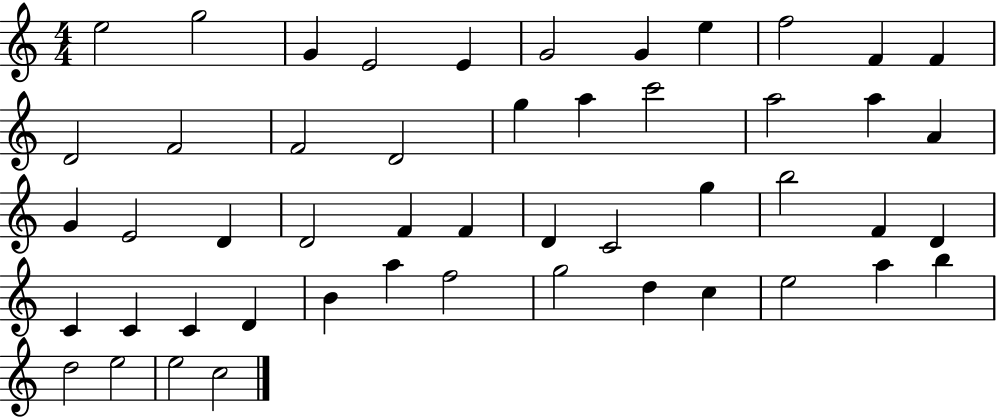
E5/h G5/h G4/q E4/h E4/q G4/h G4/q E5/q F5/h F4/q F4/q D4/h F4/h F4/h D4/h G5/q A5/q C6/h A5/h A5/q A4/q G4/q E4/h D4/q D4/h F4/q F4/q D4/q C4/h G5/q B5/h F4/q D4/q C4/q C4/q C4/q D4/q B4/q A5/q F5/h G5/h D5/q C5/q E5/h A5/q B5/q D5/h E5/h E5/h C5/h